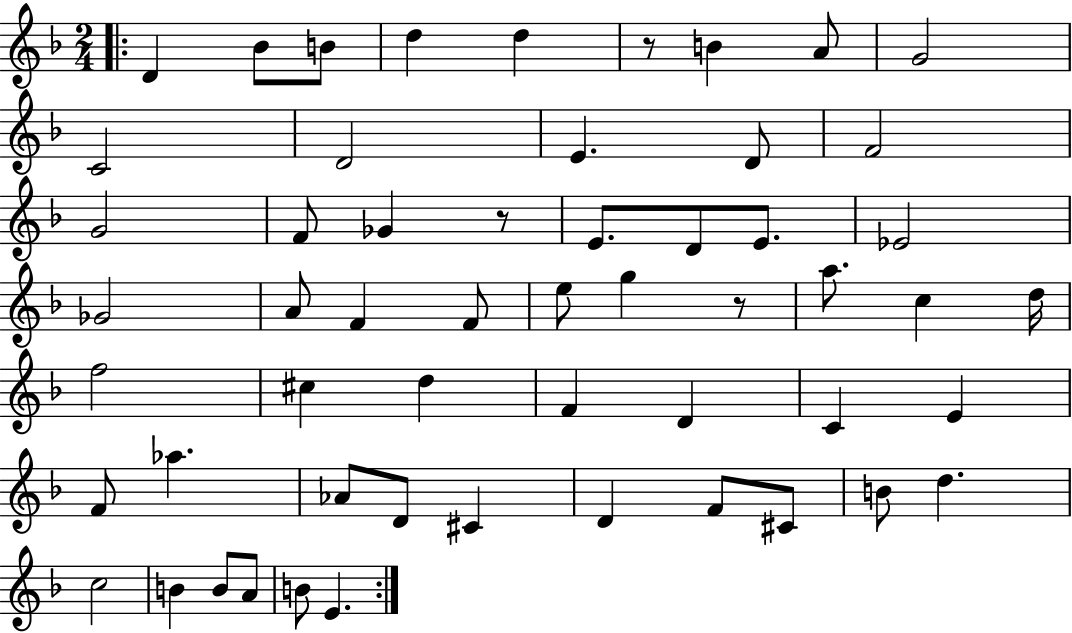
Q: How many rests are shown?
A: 3